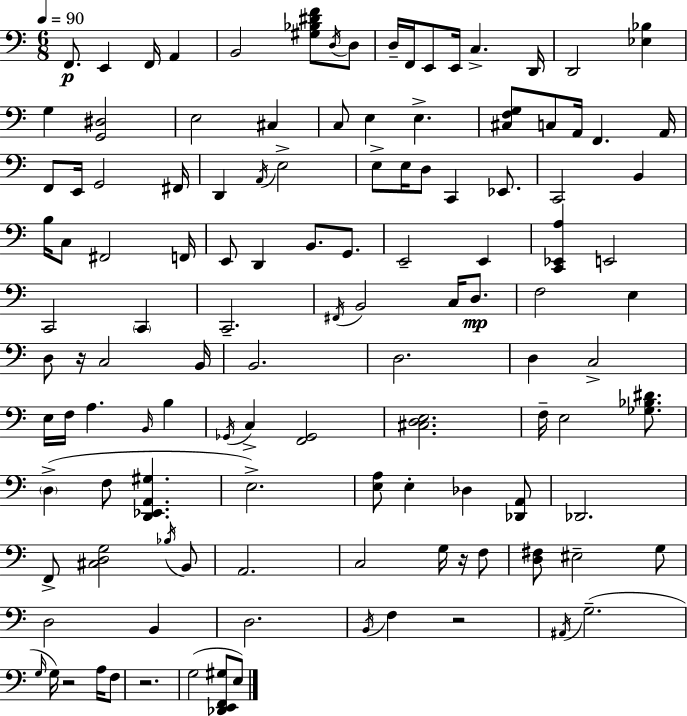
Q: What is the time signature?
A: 6/8